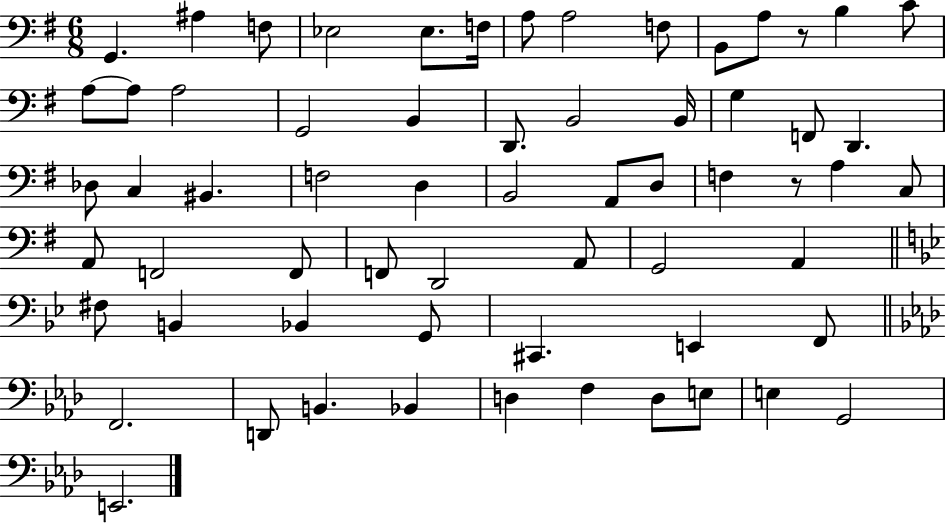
{
  \clef bass
  \numericTimeSignature
  \time 6/8
  \key g \major
  g,4. ais4 f8 | ees2 ees8. f16 | a8 a2 f8 | b,8 a8 r8 b4 c'8 | \break a8~ a8 a2 | g,2 b,4 | d,8. b,2 b,16 | g4 f,8 d,4. | \break des8 c4 bis,4. | f2 d4 | b,2 a,8 d8 | f4 r8 a4 c8 | \break a,8 f,2 f,8 | f,8 d,2 a,8 | g,2 a,4 | \bar "||" \break \key bes \major fis8 b,4 bes,4 g,8 | cis,4. e,4 f,8 | \bar "||" \break \key f \minor f,2. | d,8 b,4. bes,4 | d4 f4 d8 e8 | e4 g,2 | \break e,2. | \bar "|."
}